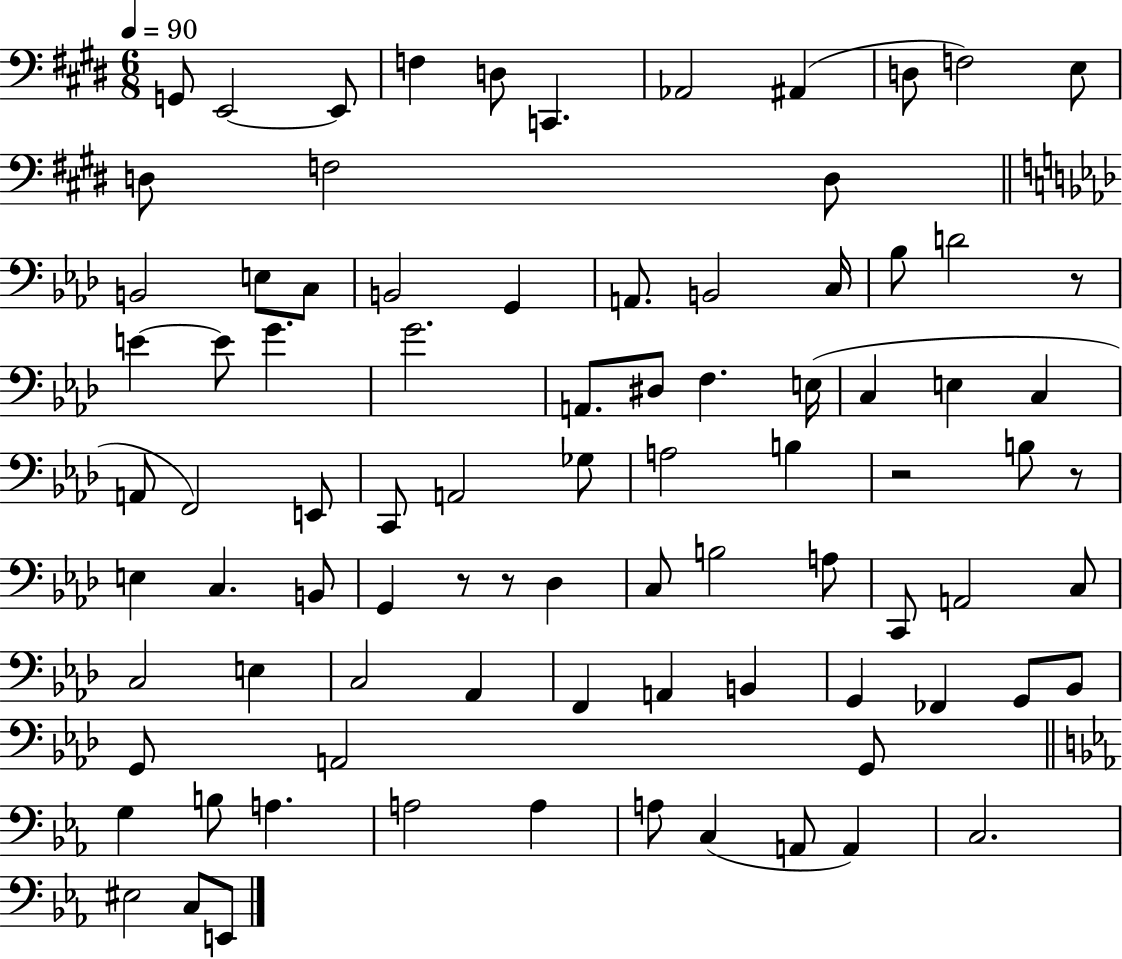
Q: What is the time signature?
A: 6/8